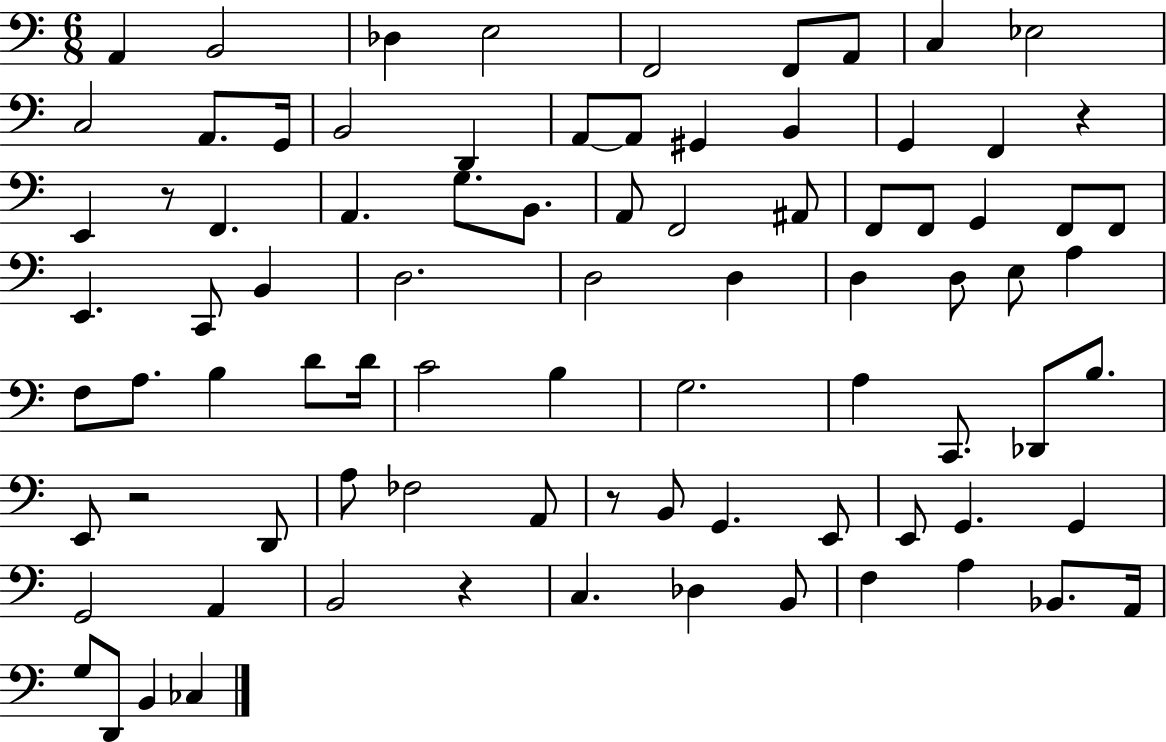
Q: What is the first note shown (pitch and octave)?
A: A2